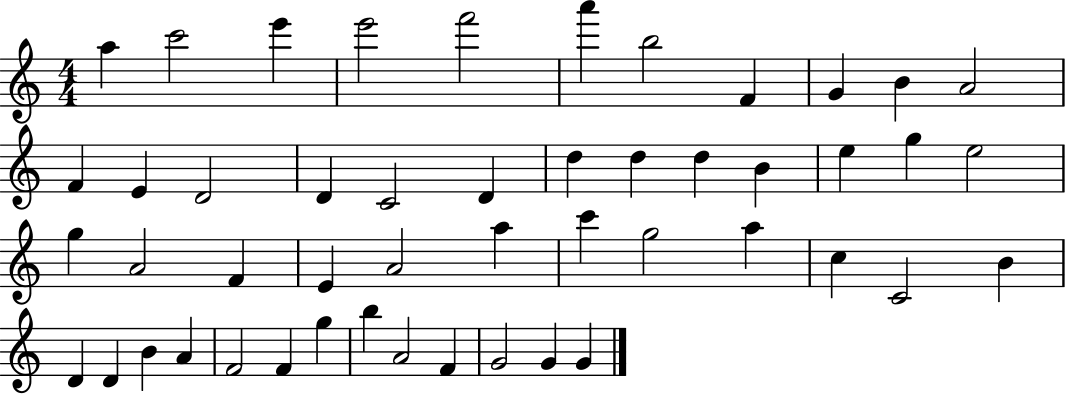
A5/q C6/h E6/q E6/h F6/h A6/q B5/h F4/q G4/q B4/q A4/h F4/q E4/q D4/h D4/q C4/h D4/q D5/q D5/q D5/q B4/q E5/q G5/q E5/h G5/q A4/h F4/q E4/q A4/h A5/q C6/q G5/h A5/q C5/q C4/h B4/q D4/q D4/q B4/q A4/q F4/h F4/q G5/q B5/q A4/h F4/q G4/h G4/q G4/q